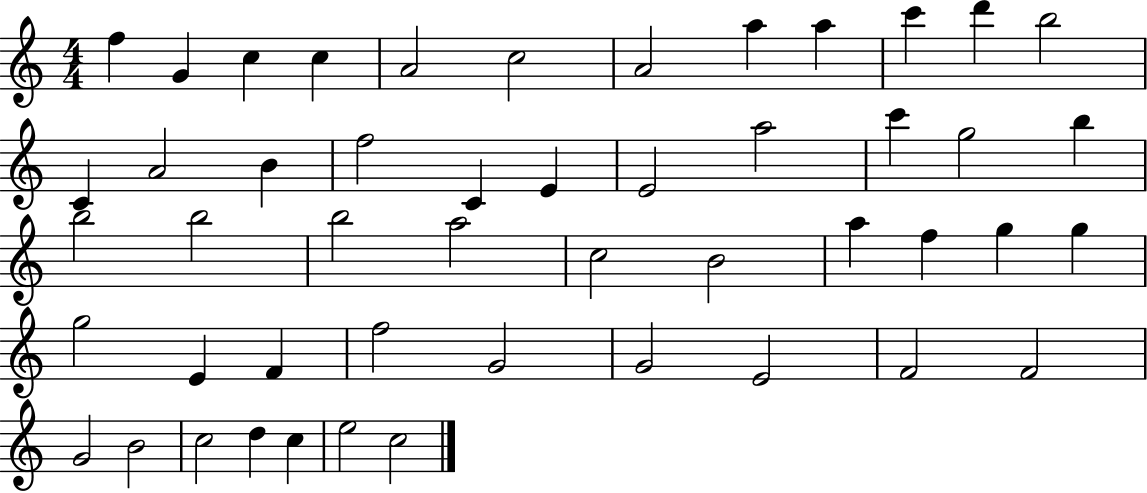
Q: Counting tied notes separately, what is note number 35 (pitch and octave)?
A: E4